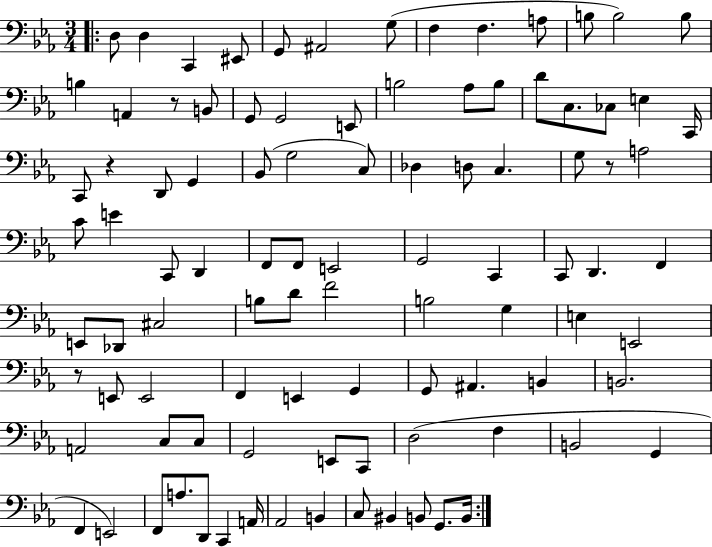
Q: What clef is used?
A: bass